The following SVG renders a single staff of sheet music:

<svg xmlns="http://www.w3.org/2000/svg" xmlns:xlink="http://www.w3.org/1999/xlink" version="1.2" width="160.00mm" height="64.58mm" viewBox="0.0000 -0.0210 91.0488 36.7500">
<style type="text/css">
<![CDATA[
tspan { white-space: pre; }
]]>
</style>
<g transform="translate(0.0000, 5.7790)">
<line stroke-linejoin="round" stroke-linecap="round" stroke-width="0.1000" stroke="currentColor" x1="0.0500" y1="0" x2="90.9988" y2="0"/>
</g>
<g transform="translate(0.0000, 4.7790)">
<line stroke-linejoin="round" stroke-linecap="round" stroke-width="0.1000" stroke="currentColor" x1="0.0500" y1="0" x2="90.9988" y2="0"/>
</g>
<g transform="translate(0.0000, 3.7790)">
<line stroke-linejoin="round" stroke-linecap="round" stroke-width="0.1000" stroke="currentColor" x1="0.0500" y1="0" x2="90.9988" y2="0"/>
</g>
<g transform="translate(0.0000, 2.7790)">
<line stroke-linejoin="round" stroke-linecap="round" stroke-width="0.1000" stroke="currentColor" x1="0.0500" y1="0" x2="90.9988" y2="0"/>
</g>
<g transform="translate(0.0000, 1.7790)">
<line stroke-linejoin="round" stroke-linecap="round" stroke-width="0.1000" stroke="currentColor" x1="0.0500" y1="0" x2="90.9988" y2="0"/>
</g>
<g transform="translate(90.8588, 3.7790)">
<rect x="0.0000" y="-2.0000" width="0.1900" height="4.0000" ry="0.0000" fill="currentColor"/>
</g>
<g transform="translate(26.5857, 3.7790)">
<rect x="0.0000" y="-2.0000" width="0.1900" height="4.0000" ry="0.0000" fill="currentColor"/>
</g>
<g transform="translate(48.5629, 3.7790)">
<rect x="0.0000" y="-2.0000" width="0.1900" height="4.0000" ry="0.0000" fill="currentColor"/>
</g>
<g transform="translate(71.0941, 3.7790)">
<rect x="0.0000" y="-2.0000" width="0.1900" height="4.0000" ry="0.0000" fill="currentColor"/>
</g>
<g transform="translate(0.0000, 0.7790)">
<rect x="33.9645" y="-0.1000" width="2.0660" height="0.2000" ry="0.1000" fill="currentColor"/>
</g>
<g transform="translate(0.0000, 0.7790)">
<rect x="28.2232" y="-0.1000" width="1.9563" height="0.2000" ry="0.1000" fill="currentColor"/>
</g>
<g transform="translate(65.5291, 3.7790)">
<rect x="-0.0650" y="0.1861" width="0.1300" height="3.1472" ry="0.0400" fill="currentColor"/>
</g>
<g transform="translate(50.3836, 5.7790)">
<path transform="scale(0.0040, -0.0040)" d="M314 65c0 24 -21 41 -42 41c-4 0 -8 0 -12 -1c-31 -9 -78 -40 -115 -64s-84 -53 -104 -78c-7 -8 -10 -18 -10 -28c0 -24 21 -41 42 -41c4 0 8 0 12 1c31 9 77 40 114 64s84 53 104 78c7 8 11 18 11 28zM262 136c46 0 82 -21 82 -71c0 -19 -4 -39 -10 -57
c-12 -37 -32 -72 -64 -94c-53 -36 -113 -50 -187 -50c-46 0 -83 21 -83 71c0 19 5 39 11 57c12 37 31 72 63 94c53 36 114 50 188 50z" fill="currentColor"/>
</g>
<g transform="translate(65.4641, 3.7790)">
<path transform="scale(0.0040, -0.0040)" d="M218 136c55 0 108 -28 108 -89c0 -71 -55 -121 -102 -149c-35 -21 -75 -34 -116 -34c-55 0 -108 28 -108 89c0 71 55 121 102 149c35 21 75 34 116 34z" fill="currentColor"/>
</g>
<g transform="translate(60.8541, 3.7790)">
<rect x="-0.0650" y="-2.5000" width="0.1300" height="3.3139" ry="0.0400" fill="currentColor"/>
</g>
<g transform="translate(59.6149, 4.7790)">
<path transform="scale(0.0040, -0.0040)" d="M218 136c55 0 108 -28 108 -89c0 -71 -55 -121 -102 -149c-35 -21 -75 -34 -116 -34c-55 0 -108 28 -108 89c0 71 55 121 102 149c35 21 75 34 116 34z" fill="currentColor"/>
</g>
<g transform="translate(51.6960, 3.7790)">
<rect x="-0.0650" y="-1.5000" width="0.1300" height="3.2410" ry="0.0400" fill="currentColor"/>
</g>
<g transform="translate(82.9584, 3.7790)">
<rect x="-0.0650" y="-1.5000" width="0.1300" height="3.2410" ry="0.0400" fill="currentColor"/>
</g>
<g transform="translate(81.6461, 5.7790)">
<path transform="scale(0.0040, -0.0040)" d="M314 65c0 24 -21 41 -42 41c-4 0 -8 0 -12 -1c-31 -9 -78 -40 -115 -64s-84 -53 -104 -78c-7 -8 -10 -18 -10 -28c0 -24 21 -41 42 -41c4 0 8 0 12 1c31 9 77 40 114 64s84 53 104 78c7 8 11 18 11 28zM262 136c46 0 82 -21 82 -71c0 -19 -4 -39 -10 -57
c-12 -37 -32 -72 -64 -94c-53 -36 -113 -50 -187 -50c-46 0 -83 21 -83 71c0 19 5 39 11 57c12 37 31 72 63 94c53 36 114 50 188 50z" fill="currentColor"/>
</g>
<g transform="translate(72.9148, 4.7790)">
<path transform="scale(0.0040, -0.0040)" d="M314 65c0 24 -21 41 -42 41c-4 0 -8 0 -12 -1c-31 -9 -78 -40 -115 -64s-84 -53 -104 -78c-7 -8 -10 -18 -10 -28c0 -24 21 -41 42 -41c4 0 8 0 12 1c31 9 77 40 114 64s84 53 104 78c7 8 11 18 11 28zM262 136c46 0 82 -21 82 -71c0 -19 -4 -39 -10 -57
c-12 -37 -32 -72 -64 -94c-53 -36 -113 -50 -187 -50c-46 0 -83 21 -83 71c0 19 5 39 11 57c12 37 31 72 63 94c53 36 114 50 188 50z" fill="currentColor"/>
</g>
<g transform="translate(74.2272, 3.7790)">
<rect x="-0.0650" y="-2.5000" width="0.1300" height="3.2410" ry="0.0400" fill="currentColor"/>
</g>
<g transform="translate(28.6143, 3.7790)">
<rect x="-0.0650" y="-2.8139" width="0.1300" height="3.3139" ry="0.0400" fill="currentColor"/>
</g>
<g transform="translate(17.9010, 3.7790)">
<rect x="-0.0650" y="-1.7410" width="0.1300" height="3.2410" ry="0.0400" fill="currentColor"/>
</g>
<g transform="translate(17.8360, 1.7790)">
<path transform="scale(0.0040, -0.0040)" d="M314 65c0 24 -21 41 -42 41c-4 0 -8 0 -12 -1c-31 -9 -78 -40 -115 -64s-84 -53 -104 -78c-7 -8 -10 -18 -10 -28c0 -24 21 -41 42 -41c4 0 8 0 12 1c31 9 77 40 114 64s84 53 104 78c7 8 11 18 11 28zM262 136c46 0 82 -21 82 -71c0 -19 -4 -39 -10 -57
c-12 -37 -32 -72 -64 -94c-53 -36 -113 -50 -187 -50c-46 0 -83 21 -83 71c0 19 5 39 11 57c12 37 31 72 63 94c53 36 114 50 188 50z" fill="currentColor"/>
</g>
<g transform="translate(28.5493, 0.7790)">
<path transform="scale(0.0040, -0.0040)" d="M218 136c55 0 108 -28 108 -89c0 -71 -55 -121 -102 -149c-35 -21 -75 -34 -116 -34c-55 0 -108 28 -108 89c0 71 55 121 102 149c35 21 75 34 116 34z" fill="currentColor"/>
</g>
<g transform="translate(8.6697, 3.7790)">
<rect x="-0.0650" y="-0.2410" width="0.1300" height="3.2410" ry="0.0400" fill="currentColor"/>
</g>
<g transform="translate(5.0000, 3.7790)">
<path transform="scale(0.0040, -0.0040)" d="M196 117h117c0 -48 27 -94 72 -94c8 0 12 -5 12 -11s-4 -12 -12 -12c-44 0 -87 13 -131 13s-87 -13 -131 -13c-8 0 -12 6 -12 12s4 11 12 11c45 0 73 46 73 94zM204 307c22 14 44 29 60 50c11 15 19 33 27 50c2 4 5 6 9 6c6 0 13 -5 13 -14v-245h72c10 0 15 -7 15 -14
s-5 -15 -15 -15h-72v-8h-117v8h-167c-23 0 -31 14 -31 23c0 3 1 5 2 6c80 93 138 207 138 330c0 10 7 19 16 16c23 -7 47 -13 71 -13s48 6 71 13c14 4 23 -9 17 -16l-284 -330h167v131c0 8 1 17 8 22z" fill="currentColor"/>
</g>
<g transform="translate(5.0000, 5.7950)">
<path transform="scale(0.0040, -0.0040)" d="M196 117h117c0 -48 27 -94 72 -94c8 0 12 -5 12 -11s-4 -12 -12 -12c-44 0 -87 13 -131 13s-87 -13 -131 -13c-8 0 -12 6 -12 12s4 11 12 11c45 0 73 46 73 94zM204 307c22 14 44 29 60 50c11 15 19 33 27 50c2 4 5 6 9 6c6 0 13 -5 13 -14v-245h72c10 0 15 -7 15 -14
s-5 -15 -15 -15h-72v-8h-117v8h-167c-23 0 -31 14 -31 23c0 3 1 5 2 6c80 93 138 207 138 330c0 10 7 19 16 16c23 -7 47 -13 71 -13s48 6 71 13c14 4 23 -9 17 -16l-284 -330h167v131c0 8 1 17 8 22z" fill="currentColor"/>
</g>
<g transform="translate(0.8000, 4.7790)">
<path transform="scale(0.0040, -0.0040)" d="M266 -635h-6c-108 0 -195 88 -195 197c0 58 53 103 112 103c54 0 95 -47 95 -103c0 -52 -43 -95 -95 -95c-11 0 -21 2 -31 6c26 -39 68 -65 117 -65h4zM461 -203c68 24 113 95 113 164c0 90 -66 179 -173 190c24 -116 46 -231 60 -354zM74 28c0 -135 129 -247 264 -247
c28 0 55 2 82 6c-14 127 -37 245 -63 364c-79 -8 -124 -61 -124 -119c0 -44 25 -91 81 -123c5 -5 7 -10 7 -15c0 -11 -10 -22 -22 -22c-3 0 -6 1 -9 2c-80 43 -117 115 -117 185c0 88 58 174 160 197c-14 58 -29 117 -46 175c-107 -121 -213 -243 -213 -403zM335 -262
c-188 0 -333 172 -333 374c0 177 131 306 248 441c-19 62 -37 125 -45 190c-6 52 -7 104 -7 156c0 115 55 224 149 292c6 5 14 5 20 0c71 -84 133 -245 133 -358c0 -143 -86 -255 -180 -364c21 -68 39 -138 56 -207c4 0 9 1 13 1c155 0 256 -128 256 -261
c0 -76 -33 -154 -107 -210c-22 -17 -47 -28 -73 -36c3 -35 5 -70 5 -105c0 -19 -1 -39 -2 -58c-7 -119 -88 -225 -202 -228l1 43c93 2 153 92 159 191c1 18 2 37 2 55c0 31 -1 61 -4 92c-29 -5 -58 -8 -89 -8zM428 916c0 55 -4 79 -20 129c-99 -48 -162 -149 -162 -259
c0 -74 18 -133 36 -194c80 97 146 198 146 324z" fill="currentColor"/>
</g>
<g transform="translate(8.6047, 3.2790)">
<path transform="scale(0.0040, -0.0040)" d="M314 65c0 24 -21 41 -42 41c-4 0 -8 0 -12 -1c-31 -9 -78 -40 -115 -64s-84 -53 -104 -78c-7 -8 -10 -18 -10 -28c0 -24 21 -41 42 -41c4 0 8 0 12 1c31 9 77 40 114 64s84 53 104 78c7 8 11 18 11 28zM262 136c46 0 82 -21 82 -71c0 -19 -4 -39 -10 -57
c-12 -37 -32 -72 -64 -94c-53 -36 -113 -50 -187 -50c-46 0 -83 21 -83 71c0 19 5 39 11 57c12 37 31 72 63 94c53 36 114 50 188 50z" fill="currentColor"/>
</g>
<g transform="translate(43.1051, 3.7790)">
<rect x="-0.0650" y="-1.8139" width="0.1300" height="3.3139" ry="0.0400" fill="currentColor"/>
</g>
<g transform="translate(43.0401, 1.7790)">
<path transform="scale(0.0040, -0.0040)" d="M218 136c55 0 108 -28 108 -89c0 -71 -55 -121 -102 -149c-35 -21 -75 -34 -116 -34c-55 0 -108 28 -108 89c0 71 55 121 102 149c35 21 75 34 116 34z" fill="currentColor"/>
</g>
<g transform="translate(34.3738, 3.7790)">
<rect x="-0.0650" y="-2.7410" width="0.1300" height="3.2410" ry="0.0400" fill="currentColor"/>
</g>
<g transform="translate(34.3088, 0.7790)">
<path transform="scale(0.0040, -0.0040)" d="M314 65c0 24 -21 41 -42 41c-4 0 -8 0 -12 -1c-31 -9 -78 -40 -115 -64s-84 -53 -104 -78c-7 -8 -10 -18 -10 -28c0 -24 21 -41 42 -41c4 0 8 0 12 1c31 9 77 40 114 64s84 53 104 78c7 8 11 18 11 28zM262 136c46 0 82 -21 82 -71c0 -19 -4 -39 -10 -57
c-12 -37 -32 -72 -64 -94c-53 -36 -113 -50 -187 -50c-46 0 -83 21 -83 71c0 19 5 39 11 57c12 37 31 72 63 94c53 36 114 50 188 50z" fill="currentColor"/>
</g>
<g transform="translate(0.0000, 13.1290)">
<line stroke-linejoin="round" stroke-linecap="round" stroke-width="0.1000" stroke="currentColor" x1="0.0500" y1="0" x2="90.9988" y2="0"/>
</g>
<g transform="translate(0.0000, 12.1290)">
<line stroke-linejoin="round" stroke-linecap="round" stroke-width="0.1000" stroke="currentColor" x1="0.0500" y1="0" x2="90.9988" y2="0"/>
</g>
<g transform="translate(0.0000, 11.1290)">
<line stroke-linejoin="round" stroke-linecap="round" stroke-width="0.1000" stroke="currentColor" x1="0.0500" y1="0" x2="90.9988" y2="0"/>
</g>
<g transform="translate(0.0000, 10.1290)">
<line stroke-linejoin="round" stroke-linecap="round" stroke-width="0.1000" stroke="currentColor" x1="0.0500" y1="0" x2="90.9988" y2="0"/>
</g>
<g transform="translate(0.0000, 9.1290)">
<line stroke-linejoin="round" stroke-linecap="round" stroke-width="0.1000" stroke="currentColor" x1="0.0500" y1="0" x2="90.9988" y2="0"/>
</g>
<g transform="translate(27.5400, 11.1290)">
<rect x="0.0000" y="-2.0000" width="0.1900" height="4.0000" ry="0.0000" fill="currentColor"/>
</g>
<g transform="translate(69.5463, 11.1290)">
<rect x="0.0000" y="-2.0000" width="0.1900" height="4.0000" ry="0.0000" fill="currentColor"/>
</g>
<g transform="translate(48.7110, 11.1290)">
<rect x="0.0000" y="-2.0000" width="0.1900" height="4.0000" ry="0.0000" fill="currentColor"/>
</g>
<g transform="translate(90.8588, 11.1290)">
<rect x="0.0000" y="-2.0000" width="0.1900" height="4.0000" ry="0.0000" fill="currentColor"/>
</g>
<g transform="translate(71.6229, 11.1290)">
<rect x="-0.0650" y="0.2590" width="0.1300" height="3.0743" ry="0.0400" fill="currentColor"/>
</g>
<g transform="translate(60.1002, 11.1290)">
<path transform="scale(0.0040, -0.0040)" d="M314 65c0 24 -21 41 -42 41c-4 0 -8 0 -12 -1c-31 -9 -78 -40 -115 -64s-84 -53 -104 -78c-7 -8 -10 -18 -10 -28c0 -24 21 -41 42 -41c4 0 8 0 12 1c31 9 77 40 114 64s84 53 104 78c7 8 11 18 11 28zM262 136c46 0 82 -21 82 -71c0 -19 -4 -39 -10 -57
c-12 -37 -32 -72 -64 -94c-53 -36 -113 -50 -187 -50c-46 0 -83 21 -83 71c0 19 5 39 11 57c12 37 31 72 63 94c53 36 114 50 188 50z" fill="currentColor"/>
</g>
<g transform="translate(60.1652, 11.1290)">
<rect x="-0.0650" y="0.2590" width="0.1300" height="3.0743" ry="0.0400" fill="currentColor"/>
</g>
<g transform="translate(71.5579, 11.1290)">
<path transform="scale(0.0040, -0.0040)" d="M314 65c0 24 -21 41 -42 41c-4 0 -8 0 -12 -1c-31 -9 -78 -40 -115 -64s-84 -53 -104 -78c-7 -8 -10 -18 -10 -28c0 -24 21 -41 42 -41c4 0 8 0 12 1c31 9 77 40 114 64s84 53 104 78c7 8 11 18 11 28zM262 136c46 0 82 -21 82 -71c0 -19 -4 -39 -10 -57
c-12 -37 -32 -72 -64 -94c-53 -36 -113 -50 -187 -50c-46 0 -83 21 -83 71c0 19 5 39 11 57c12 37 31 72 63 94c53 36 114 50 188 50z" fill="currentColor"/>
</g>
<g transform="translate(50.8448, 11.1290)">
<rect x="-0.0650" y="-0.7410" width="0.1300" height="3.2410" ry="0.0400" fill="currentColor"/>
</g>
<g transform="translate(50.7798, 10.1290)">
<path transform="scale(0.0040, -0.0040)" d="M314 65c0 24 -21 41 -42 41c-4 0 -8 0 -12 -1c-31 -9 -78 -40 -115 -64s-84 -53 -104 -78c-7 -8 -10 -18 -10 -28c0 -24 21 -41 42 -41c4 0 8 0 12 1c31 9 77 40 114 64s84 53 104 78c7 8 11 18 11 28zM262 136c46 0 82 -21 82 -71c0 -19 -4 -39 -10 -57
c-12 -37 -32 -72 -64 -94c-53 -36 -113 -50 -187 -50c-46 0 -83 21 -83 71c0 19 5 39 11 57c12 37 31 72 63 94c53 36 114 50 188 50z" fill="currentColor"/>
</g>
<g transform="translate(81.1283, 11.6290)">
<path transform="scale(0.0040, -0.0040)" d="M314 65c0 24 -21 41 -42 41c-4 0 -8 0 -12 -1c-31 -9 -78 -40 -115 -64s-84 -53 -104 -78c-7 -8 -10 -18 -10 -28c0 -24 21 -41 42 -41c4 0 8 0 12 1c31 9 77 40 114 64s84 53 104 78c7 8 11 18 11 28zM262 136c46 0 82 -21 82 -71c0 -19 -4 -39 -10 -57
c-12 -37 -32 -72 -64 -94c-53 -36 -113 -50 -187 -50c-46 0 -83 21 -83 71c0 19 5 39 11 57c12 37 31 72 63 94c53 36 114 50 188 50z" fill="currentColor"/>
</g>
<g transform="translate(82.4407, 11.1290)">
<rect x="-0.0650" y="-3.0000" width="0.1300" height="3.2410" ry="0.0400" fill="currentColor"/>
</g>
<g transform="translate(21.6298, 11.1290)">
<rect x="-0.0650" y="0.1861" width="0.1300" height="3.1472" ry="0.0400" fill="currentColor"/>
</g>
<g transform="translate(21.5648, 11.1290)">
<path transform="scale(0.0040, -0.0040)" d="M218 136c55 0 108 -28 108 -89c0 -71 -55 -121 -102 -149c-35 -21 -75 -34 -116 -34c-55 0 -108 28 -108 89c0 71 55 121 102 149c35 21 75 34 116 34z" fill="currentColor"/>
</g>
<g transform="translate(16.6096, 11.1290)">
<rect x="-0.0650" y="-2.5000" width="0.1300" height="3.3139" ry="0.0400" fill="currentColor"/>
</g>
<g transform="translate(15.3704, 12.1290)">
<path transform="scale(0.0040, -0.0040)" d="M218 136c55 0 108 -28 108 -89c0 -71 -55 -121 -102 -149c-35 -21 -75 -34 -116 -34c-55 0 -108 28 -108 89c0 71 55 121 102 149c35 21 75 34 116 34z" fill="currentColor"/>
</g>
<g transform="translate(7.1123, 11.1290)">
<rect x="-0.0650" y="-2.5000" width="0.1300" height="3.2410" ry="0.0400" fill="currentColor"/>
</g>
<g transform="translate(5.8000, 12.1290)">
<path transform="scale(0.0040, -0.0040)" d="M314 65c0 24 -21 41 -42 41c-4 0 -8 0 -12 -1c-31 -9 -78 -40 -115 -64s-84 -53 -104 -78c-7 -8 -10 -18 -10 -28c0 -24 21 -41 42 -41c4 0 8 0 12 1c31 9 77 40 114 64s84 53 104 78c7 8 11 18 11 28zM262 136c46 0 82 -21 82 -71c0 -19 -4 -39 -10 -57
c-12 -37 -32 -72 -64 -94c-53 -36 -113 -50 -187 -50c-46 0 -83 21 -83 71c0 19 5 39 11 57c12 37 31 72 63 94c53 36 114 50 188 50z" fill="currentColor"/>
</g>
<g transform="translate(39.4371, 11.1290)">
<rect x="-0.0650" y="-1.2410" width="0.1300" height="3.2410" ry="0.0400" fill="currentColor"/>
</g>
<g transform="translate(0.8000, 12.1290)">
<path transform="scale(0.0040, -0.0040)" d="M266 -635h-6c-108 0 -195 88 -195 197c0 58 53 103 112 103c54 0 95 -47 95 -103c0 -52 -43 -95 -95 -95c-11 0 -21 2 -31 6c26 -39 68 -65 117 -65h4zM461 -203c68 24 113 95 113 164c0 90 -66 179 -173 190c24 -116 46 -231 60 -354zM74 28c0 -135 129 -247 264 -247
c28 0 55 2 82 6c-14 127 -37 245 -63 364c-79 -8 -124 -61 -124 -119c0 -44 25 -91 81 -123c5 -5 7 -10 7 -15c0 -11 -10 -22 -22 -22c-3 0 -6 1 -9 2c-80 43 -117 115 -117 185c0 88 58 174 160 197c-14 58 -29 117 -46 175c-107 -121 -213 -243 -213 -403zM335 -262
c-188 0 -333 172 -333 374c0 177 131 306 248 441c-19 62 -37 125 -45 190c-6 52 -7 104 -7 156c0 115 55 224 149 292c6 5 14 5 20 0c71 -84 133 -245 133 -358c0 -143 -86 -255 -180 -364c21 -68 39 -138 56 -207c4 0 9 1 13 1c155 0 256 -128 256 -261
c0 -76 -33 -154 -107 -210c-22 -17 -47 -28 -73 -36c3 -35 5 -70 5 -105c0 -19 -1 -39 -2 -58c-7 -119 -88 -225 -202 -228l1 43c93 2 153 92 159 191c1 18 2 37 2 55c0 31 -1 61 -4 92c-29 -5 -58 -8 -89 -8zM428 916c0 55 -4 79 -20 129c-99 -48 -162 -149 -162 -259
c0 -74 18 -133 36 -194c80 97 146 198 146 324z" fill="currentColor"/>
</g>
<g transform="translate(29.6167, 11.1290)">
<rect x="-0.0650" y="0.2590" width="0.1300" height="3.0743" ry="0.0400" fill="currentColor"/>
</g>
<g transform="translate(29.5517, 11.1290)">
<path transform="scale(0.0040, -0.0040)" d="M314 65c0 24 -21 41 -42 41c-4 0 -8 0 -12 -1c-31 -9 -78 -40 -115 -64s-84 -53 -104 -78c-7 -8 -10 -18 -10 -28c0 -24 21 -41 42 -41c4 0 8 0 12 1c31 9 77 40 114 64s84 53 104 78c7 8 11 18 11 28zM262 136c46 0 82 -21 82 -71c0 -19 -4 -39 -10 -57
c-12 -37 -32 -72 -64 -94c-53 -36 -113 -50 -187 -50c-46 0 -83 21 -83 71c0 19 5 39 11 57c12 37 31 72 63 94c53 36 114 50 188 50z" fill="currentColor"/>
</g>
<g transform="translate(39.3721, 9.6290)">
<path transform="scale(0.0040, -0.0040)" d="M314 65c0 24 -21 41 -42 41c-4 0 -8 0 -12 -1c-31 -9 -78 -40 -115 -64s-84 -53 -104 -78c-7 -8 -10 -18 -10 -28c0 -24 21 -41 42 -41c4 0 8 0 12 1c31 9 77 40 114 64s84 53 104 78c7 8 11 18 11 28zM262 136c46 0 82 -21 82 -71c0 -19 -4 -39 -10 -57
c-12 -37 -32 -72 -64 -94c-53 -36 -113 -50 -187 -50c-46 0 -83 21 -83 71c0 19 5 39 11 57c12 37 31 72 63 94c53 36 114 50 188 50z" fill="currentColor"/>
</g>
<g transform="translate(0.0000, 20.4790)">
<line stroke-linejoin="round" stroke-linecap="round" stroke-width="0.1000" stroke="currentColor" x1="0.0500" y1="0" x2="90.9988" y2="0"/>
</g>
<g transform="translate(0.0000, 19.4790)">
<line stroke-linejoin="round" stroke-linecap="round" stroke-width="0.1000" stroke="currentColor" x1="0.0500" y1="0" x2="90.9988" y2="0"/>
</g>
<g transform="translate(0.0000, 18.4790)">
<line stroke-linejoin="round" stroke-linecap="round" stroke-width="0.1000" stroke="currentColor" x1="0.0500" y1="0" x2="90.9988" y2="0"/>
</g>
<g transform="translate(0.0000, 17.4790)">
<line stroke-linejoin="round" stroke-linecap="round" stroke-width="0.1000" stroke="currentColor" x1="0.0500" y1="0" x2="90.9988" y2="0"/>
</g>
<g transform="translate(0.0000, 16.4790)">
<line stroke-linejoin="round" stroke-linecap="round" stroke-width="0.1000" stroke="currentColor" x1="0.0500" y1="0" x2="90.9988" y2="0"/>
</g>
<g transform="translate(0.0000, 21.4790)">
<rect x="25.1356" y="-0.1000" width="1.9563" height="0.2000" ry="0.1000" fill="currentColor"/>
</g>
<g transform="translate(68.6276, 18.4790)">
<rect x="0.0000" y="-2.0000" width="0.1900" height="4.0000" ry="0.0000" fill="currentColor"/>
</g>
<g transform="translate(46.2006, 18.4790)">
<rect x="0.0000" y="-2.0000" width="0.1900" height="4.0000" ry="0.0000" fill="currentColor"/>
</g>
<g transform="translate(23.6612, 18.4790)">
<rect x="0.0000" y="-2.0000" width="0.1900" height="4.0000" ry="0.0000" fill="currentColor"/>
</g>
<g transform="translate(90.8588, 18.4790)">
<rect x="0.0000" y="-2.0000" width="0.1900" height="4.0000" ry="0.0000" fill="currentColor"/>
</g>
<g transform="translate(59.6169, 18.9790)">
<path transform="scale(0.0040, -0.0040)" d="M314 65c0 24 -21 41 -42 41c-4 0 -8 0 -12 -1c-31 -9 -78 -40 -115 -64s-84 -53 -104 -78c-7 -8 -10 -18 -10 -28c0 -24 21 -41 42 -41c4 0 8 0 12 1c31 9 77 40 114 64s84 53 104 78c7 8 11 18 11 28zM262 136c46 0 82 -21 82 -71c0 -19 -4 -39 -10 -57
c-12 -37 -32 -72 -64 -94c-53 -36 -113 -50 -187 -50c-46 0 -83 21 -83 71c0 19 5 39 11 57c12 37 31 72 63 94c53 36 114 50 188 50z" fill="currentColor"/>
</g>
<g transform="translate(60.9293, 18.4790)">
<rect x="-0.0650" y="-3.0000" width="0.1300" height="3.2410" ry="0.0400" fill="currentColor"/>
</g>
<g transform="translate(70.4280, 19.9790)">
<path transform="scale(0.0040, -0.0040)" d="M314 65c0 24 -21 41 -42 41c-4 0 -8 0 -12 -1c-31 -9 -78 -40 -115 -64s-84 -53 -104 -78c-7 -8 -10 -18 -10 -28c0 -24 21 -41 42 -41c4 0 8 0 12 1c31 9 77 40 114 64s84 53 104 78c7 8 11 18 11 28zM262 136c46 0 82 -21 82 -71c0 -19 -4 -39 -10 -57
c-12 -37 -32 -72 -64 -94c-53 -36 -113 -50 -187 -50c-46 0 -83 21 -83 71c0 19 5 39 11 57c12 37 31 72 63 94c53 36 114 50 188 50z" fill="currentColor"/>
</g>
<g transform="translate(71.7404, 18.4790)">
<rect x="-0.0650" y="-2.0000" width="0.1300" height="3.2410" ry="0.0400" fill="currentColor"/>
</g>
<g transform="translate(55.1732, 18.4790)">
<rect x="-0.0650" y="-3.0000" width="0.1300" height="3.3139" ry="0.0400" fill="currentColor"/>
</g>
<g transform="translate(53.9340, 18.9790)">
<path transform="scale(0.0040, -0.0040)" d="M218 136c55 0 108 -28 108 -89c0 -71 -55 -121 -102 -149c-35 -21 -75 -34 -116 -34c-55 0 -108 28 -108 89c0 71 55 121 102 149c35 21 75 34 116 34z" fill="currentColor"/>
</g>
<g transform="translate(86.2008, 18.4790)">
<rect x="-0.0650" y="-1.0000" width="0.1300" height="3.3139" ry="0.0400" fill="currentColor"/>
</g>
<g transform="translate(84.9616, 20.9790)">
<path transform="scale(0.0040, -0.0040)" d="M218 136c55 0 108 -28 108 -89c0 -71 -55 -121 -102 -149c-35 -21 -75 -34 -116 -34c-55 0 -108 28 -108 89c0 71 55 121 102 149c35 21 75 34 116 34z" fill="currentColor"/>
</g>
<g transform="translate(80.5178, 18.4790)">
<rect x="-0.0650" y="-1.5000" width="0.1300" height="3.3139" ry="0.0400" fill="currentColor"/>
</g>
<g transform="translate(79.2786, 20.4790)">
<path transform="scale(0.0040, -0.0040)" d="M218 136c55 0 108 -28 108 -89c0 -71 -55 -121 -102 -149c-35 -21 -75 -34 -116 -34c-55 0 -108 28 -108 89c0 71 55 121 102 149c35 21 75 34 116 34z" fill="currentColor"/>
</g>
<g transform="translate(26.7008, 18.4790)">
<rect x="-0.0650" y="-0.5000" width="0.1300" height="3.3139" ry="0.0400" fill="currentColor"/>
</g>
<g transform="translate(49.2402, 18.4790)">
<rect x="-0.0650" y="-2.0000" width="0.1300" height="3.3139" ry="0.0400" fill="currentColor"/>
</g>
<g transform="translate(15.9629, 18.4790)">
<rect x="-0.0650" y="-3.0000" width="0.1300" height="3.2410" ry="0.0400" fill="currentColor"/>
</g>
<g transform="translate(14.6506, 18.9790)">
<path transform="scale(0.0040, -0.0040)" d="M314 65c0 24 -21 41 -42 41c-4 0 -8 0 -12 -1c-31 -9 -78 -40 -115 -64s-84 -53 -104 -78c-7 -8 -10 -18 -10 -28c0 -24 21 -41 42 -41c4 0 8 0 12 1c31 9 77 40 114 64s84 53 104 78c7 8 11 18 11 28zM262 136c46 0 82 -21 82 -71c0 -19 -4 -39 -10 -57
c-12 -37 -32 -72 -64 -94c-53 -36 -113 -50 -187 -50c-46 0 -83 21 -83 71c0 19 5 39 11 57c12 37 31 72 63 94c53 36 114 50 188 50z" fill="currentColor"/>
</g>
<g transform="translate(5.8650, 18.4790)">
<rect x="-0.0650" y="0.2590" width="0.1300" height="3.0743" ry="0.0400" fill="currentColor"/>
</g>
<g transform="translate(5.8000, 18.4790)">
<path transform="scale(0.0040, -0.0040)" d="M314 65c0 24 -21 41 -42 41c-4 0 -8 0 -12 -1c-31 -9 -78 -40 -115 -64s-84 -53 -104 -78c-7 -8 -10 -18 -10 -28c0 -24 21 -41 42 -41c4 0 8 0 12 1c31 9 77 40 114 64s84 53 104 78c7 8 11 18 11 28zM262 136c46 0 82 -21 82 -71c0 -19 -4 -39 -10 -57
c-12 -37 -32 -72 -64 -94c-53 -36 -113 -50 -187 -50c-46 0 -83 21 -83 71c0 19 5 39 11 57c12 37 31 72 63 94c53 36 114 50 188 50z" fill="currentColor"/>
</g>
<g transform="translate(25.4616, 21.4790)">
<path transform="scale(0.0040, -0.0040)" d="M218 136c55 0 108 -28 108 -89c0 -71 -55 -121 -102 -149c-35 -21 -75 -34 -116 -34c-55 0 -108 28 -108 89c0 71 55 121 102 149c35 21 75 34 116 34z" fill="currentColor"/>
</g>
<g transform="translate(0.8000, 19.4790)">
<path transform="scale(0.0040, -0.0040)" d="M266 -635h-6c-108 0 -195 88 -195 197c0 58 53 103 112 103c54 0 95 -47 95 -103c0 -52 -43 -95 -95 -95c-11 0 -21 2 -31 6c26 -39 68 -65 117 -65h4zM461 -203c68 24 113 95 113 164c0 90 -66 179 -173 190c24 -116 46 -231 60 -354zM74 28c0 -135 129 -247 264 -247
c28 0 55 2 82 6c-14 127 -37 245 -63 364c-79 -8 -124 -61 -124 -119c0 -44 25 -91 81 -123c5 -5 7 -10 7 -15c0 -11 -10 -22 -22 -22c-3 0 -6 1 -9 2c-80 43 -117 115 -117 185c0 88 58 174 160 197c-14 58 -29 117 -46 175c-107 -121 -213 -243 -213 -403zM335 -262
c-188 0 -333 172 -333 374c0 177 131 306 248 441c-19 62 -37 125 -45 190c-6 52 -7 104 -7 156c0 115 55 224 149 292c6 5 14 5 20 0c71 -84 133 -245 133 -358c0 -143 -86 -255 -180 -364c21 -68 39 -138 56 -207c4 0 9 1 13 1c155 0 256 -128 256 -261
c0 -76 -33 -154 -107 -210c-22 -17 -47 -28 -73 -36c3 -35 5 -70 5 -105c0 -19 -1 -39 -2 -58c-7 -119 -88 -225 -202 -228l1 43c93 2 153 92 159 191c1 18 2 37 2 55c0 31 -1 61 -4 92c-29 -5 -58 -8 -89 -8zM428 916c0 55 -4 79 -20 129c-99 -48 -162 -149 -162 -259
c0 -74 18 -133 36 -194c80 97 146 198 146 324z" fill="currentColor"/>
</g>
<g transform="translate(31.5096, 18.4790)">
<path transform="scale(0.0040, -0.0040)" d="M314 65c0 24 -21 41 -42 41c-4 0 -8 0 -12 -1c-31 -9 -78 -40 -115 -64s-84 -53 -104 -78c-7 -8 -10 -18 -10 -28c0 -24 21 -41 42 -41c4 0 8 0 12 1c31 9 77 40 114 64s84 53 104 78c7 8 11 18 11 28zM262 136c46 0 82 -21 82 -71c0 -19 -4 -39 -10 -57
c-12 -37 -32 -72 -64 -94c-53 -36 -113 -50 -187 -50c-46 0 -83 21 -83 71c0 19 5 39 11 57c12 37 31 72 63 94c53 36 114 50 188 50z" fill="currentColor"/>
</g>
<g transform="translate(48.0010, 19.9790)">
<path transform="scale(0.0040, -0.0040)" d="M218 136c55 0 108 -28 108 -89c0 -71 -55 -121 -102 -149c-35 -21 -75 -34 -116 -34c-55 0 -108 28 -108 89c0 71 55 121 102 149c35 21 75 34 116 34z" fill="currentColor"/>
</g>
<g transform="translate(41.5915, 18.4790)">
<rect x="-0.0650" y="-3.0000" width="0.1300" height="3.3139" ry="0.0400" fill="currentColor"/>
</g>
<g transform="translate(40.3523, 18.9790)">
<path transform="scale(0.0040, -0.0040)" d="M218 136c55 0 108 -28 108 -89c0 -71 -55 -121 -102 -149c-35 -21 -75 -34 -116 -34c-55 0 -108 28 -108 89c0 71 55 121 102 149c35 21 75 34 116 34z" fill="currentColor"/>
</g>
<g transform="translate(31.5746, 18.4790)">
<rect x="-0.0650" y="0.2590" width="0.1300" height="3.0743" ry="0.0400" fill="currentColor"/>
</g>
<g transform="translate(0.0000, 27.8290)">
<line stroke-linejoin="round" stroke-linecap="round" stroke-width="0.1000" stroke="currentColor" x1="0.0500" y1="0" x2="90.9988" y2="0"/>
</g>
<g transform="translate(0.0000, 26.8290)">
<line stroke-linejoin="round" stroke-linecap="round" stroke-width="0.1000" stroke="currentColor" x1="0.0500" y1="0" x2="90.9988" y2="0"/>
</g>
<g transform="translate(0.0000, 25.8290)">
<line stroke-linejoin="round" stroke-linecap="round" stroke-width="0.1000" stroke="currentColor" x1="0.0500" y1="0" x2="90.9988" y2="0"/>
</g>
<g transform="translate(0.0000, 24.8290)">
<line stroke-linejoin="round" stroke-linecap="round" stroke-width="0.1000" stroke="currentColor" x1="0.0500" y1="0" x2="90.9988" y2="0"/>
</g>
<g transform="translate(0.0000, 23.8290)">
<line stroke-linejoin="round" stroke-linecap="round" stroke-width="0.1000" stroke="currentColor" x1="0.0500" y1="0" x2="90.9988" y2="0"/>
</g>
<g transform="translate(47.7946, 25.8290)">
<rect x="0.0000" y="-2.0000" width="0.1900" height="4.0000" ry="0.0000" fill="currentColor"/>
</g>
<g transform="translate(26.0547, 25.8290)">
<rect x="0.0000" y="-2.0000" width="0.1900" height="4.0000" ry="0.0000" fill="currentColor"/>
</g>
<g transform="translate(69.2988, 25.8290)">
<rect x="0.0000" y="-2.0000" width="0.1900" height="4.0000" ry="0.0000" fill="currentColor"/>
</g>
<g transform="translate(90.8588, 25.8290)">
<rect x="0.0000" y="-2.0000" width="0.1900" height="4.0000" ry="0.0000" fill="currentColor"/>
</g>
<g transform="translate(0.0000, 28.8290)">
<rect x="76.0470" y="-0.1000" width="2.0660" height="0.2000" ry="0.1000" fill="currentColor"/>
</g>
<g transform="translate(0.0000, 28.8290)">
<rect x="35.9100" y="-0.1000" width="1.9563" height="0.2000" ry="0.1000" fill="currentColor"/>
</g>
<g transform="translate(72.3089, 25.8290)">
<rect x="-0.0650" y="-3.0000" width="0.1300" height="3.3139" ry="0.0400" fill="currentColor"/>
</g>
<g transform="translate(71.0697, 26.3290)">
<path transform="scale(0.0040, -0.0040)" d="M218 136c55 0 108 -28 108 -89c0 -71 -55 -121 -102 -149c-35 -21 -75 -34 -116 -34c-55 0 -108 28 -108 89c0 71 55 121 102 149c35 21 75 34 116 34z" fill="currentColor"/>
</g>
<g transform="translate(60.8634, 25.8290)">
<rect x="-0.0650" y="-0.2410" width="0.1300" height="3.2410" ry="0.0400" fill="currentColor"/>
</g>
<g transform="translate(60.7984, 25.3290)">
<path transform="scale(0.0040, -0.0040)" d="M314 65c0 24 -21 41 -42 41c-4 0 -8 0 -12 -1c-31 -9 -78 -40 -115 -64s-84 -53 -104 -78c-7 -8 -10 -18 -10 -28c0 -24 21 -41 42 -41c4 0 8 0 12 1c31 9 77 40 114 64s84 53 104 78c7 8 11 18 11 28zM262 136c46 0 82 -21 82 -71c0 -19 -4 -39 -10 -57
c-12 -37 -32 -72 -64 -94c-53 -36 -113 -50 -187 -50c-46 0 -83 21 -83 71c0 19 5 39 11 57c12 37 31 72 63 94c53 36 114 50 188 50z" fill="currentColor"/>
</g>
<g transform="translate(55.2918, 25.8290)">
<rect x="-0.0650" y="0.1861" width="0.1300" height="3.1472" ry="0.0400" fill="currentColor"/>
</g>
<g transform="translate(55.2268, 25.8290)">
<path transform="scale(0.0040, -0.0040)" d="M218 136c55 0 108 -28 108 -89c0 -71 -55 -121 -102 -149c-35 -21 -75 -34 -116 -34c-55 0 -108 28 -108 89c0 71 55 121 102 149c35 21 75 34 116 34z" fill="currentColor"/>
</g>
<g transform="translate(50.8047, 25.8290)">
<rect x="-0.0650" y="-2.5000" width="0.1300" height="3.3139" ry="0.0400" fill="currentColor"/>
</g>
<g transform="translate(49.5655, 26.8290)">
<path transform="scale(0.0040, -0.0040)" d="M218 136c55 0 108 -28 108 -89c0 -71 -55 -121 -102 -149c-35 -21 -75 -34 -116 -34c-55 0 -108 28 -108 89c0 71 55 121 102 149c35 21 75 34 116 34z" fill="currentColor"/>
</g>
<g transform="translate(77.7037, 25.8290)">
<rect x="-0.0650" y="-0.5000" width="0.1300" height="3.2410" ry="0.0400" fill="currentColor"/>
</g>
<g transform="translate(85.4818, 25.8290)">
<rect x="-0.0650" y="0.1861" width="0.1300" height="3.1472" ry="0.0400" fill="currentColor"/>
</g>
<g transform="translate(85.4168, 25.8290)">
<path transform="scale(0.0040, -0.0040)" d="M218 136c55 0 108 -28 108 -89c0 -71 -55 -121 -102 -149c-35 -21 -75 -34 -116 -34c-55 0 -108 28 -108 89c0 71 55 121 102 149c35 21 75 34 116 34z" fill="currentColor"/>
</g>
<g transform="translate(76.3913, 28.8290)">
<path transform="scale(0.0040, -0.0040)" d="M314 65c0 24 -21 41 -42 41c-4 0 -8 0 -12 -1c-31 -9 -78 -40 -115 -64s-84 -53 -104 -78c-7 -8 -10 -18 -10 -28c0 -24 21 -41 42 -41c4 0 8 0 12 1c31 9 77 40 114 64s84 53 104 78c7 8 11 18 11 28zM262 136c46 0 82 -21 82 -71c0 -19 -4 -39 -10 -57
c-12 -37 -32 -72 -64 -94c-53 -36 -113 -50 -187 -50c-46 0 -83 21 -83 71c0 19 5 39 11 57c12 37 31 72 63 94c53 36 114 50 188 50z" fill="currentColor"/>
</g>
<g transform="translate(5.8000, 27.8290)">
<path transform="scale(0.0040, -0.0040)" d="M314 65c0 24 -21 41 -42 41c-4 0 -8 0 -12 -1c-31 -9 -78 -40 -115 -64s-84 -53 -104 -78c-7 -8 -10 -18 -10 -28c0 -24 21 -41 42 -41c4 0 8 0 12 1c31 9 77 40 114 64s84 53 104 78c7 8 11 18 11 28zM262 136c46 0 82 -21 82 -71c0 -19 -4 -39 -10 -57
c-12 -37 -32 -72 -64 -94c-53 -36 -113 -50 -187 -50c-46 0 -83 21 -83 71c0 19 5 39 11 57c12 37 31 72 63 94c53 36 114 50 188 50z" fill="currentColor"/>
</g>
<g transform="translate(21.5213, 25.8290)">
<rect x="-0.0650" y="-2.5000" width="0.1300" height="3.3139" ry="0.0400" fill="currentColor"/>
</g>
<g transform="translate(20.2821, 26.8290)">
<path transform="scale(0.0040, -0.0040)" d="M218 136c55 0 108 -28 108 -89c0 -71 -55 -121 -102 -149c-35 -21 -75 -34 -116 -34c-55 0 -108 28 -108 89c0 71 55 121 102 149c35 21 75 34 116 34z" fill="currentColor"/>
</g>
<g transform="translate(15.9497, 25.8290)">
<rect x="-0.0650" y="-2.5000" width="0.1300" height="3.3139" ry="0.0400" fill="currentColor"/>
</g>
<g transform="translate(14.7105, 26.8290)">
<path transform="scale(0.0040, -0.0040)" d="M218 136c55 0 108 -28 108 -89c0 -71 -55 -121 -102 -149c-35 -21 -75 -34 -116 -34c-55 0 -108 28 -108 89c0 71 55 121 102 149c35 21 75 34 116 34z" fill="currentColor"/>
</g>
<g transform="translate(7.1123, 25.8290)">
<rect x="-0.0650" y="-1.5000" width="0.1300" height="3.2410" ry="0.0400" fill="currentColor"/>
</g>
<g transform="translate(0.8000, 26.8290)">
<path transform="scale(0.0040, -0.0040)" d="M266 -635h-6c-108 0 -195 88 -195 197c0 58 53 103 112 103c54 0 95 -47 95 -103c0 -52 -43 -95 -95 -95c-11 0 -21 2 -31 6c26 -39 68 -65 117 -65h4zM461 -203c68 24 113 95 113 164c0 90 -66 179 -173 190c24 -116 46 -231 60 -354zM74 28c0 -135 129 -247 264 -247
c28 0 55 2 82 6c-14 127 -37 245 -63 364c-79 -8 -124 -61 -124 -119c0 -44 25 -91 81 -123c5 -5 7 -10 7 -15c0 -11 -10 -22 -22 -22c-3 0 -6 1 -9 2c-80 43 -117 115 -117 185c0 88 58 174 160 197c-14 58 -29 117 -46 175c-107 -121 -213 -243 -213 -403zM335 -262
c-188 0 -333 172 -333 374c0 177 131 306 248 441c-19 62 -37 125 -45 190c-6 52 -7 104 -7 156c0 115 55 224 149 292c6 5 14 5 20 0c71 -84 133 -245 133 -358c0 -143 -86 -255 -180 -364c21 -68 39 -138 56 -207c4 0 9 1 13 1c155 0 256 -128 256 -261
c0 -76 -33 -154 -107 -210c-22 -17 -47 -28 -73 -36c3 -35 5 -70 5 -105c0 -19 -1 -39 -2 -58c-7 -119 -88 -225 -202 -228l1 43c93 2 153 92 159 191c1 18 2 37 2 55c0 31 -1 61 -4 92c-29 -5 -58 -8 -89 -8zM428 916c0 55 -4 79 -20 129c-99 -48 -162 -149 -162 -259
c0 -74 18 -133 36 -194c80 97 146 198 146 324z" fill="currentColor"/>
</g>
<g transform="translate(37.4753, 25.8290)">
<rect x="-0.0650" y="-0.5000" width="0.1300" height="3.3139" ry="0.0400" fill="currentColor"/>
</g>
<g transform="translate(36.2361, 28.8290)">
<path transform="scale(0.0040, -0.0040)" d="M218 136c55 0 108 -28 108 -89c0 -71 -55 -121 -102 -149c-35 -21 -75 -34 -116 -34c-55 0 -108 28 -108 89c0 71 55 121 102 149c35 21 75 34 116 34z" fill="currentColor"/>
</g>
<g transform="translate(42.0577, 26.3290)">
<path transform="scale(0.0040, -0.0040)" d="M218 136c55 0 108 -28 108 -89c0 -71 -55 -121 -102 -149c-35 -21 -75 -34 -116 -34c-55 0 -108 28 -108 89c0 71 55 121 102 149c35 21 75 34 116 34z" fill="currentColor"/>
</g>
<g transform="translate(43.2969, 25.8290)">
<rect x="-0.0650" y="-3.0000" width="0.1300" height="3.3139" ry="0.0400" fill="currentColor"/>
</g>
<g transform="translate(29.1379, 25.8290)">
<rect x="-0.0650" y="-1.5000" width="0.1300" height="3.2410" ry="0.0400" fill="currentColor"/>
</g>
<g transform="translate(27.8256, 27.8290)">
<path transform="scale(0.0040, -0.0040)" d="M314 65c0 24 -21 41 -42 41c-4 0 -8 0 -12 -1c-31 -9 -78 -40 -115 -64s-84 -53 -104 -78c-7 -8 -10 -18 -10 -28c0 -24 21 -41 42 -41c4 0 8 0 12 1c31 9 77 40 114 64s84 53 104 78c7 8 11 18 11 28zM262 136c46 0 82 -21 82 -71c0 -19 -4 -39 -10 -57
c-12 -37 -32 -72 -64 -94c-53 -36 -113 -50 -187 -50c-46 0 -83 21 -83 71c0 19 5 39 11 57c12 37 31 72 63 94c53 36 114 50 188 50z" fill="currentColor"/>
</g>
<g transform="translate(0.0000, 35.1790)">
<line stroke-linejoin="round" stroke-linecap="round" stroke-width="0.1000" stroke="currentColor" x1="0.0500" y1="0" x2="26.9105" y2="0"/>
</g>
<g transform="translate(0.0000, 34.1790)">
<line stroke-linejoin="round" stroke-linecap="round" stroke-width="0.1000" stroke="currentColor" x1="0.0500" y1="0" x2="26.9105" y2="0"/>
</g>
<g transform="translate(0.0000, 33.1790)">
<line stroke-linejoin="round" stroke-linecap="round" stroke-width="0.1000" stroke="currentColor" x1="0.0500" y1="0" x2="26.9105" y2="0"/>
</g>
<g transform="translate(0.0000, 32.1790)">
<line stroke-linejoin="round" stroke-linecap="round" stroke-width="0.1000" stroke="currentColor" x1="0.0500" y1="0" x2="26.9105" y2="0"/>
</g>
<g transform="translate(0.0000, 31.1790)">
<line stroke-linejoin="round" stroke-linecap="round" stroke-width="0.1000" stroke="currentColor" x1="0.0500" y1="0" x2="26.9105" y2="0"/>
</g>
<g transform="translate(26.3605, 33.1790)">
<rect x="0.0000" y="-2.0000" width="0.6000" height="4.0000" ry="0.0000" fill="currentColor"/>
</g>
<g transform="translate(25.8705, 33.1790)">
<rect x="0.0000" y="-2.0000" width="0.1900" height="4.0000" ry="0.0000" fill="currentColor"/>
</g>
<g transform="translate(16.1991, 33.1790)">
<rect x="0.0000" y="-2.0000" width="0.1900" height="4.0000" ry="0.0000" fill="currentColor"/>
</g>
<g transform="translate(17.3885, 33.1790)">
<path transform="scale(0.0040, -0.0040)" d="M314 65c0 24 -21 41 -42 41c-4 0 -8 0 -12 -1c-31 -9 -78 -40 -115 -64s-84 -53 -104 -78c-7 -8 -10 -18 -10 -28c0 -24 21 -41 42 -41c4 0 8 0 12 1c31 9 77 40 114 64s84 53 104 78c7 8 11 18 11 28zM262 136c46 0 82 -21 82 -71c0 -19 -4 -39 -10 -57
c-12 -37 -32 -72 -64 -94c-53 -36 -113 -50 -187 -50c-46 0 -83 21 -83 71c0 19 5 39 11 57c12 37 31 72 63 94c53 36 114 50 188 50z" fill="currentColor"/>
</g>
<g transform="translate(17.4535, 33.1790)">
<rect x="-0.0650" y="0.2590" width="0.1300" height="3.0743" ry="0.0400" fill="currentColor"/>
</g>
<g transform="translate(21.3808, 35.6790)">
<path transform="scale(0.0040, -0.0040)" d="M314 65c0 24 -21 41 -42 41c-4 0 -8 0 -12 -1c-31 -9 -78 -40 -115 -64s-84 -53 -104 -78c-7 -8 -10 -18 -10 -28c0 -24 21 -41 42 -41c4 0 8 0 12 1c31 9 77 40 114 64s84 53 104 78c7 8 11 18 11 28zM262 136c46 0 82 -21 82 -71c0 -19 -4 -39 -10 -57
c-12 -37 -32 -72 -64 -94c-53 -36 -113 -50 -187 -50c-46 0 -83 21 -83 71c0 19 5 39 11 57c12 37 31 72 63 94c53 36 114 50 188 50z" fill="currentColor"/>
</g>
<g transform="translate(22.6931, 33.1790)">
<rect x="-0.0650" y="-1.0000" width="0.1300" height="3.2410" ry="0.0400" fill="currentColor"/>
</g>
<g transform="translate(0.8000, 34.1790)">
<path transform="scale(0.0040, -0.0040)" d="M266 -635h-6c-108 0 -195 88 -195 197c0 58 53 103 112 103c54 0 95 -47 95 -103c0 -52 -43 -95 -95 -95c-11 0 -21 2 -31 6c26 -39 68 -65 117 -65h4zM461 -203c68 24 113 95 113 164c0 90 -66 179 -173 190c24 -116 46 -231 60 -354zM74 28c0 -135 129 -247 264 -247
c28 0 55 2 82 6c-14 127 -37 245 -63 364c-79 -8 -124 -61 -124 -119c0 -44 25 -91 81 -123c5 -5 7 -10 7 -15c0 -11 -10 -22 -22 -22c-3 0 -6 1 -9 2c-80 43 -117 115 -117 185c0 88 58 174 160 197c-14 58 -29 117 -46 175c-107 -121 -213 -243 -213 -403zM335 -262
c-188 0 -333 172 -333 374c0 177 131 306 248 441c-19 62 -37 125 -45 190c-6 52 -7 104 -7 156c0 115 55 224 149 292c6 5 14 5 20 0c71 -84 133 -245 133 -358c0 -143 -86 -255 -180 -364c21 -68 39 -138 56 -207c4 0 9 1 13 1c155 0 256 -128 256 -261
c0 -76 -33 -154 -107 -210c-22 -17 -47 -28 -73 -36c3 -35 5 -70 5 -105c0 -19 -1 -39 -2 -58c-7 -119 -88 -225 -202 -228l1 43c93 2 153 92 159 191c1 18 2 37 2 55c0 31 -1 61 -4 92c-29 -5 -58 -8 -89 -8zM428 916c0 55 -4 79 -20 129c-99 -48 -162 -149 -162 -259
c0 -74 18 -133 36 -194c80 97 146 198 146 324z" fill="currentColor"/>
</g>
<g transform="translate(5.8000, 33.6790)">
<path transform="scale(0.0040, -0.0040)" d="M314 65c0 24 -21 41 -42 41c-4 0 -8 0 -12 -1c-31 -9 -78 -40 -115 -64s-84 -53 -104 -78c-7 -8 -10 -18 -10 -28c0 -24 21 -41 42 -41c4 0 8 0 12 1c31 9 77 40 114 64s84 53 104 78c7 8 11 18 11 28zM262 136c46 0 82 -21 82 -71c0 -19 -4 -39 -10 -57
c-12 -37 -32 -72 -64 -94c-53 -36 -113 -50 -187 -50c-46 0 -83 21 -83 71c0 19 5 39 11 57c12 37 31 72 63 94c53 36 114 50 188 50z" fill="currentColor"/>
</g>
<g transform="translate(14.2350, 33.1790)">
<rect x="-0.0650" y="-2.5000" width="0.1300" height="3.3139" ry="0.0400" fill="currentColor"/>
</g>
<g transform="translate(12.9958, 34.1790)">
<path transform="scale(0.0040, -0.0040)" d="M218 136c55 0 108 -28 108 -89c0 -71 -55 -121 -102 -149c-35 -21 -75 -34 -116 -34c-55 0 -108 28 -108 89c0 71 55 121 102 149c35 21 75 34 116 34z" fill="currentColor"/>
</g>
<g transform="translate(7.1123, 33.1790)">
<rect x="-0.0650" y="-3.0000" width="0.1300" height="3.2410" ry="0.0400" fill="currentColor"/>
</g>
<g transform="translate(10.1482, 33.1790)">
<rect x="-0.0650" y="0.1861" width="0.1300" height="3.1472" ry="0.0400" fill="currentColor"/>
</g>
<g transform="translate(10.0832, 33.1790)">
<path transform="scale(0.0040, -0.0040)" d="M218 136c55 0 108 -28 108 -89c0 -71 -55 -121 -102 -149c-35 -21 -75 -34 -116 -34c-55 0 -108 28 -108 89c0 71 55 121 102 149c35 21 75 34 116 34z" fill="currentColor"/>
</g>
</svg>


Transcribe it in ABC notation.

X:1
T:
M:4/4
L:1/8
K:C
c4 f4 | a2 a4 f2 | E4 G2 B2 | G4 E4 |
G4 G2 B2 | B4 e4 | d4 B4 | B4 A4 |
B4 A4 | C2 B4 A2 | F2 A2 A4 | F4 E2 D2 |
E4 G2 G2 | E4 C2 A2 | G2 B2 c4 | A2 C4 B2 |
A4 B2 G2 | B4 D4 |]